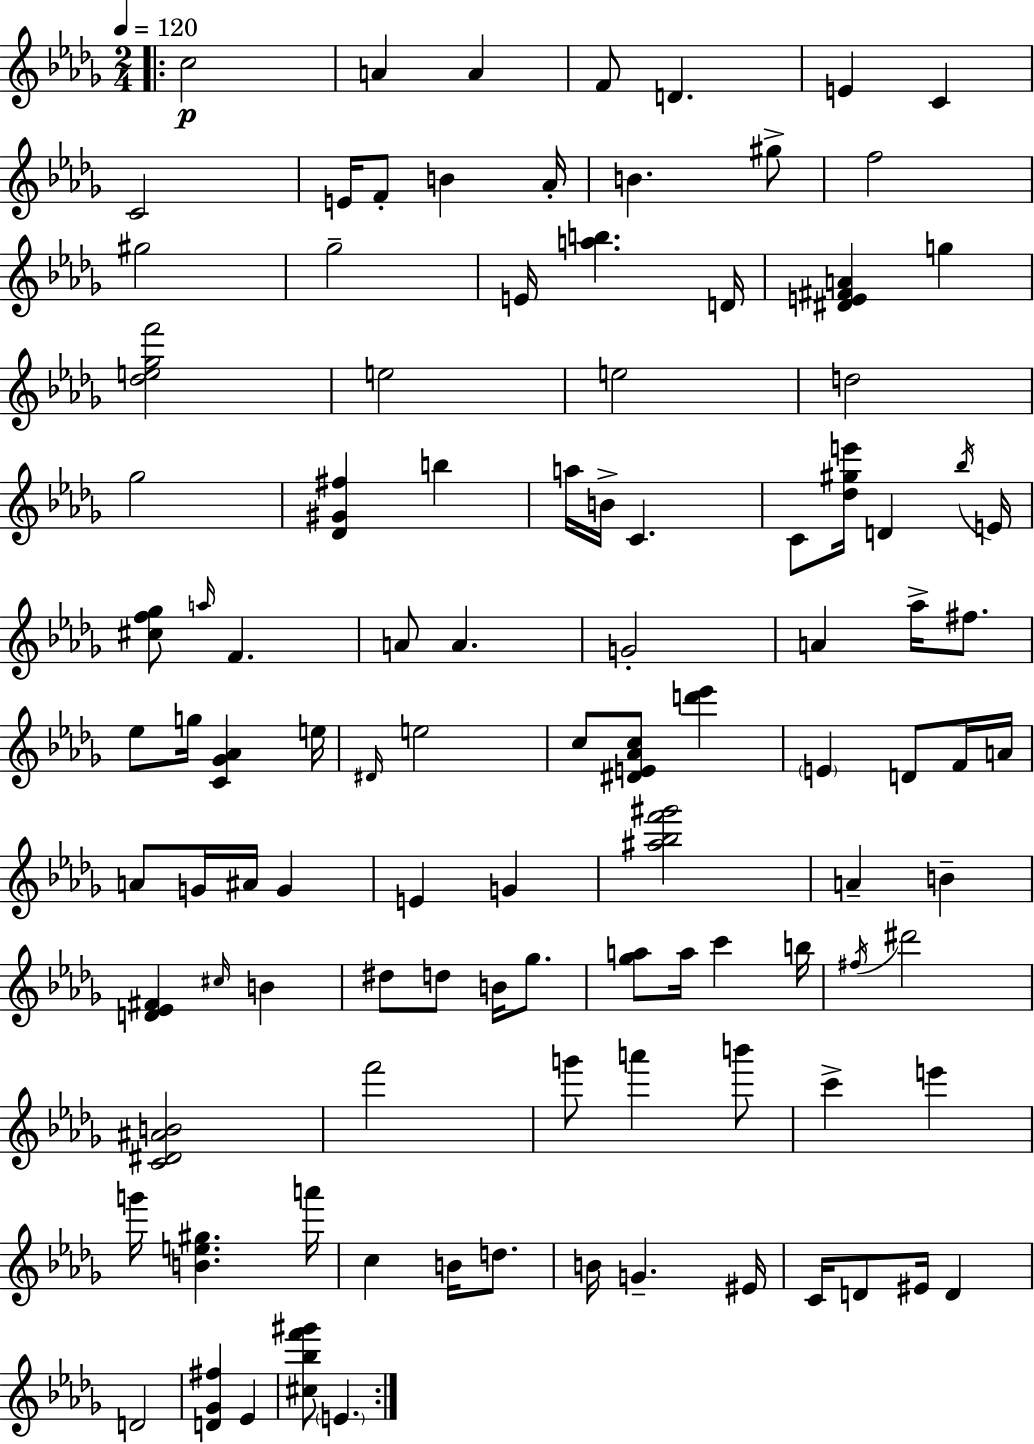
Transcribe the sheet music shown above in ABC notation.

X:1
T:
M:2/4
L:1/8
Q:1/4=120
K:Bbm
|: !p!c4 | =A2 =A2 | F =D3 | =E2 C2 |
C4 | =E/2 .F =B2 .A/2 | =B3 !accent!^g | f4 |
^g4 | !tenuto!g4 | =E/2 [=a=b]3 =D/2 | [^D=E^F=A]2 =g2 |
[d=egf']4 | =e4 | =e4 | =d4 |
g4 | [D^G^f]2 =b2 | =a/2 !accent!=B/2 C3 | C [d^g=e']/2 =D2 {/b/2} =E/2 |
[^cfg] {=a/2} F3 | =A =A3 | .=G4 | =A2 !accent!_a/2 ^f3/2 |
e =g/2 [C_GA]2 =e/2 | {^D/2} =e4 | c [^D=EAc] [=d'_e']2 | =E2 =D F/2 =A/2 |
=A =G/2 ^A/2 =G2 | =E2 =G2 | [^abf'^g']4 | !tenuto!=A2 !tenuto!=B2 |
[=DE^F]2 {^c/2} =B2 | ^d =d =B/2 g3/2 | [g=a] =a/2 c'2 =b/2 | {/^f/2} ^d'4 |
[C^D^A=B]4 | f'4 | =g' =a'2 =b' | !accent!c'2 =e'2 |
=g'/2 [=B=e^g]3 =a'/2 | c2 =B/2 =d3/2 | =B/2 !tenuto!=G3 ^E/2 | C/2 =D ^E/2 =D2 |
=D4 | [=DG^f]2 E2 | [^cbf'^g'] =E3 :|